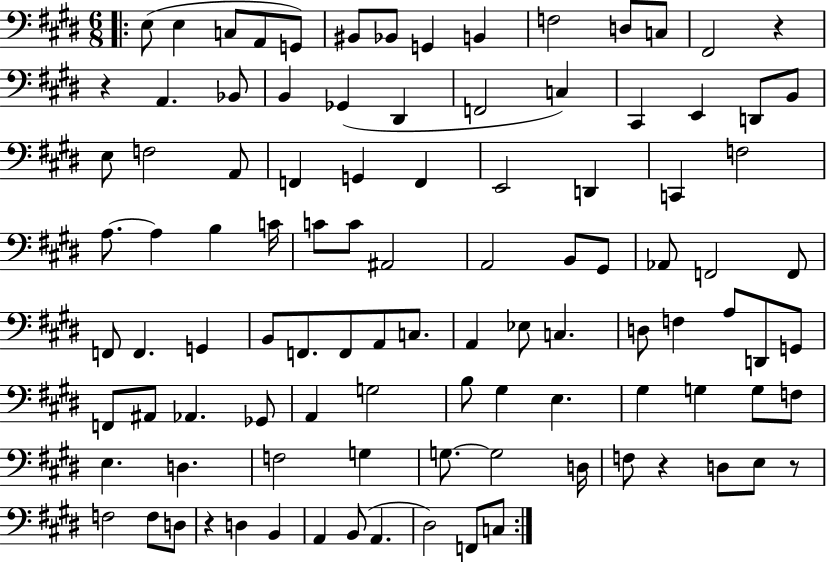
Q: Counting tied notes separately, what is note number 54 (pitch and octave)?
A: A2